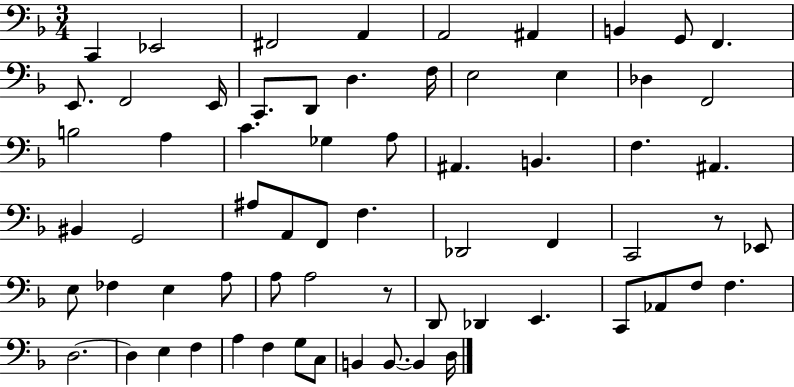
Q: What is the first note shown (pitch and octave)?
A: C2